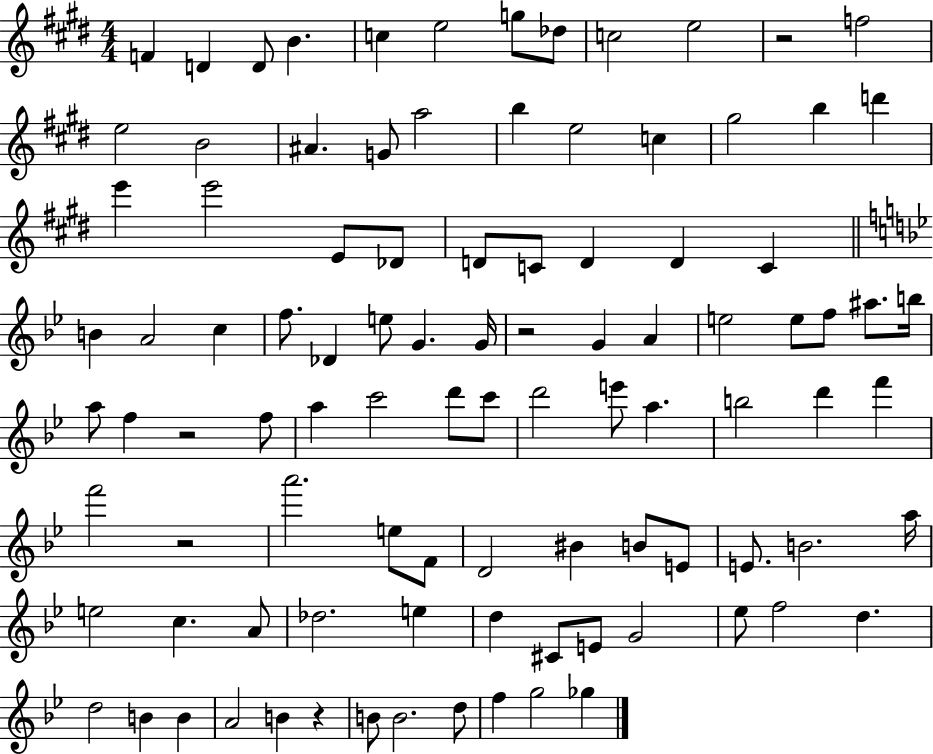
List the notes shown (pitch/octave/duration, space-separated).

F4/q D4/q D4/e B4/q. C5/q E5/h G5/e Db5/e C5/h E5/h R/h F5/h E5/h B4/h A#4/q. G4/e A5/h B5/q E5/h C5/q G#5/h B5/q D6/q E6/q E6/h E4/e Db4/e D4/e C4/e D4/q D4/q C4/q B4/q A4/h C5/q F5/e. Db4/q E5/e G4/q. G4/s R/h G4/q A4/q E5/h E5/e F5/e A#5/e. B5/s A5/e F5/q R/h F5/e A5/q C6/h D6/e C6/e D6/h E6/e A5/q. B5/h D6/q F6/q F6/h R/h A6/h. E5/e F4/e D4/h B#4/q B4/e E4/e E4/e. B4/h. A5/s E5/h C5/q. A4/e Db5/h. E5/q D5/q C#4/e E4/e G4/h Eb5/e F5/h D5/q. D5/h B4/q B4/q A4/h B4/q R/q B4/e B4/h. D5/e F5/q G5/h Gb5/q